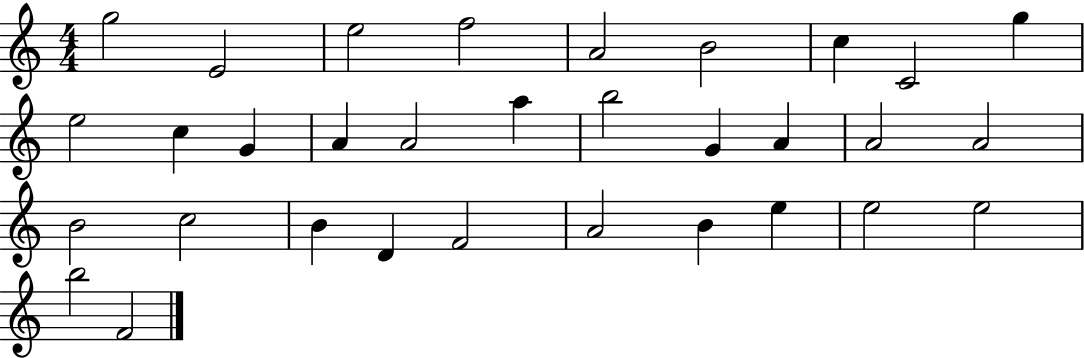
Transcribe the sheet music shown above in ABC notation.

X:1
T:
M:4/4
L:1/8
K:C
g4 E4 | e4 f4 | A4 B4 | c2 C4 g2 |
e4 c2 G2 | A2 A4 a2 | b4 G2 A2 | A4 A4 |
B4 c4 | B2 D2 F4 | A4 B2 e2 | e4 e4 |
b4 F4 |]